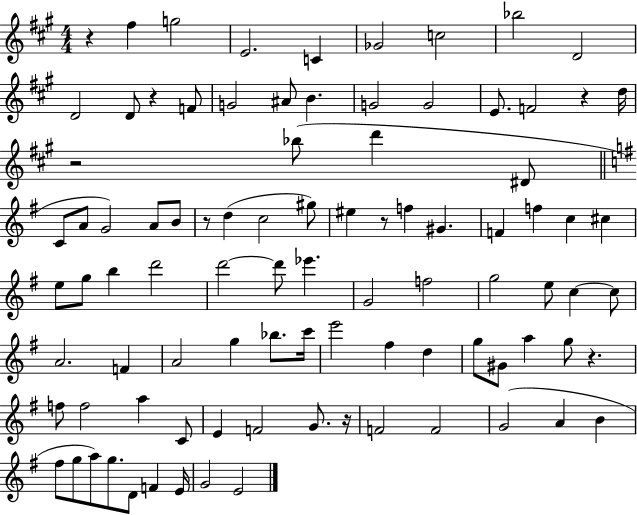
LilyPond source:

{
  \clef treble
  \numericTimeSignature
  \time 4/4
  \key a \major
  r4 fis''4 g''2 | e'2. c'4 | ges'2 c''2 | bes''2 d'2 | \break d'2 d'8 r4 f'8 | g'2 ais'8 b'4. | g'2 g'2 | e'8. f'2 r4 d''16 | \break r2 bes''8( d'''4 dis'8 | \bar "||" \break \key g \major c'8 a'8 g'2) a'8 b'8 | r8 d''4( c''2 gis''8) | eis''4 r8 f''4 gis'4. | f'4 f''4 c''4 cis''4 | \break e''8 g''8 b''4 d'''2 | d'''2~ d'''8 ees'''4. | g'2 f''2 | g''2 e''8 c''4~ c''8 | \break a'2. f'4 | a'2 g''4 bes''8. c'''16 | e'''2 fis''4 d''4 | g''8 gis'8 a''4 g''8 r4. | \break f''8 f''2 a''4 c'8 | e'4 f'2 g'8. r16 | f'2 f'2 | g'2( a'4 b'4 | \break fis''8 g''8 a''8) g''8. d'8 f'4 e'16 | g'2 e'2 | \bar "|."
}